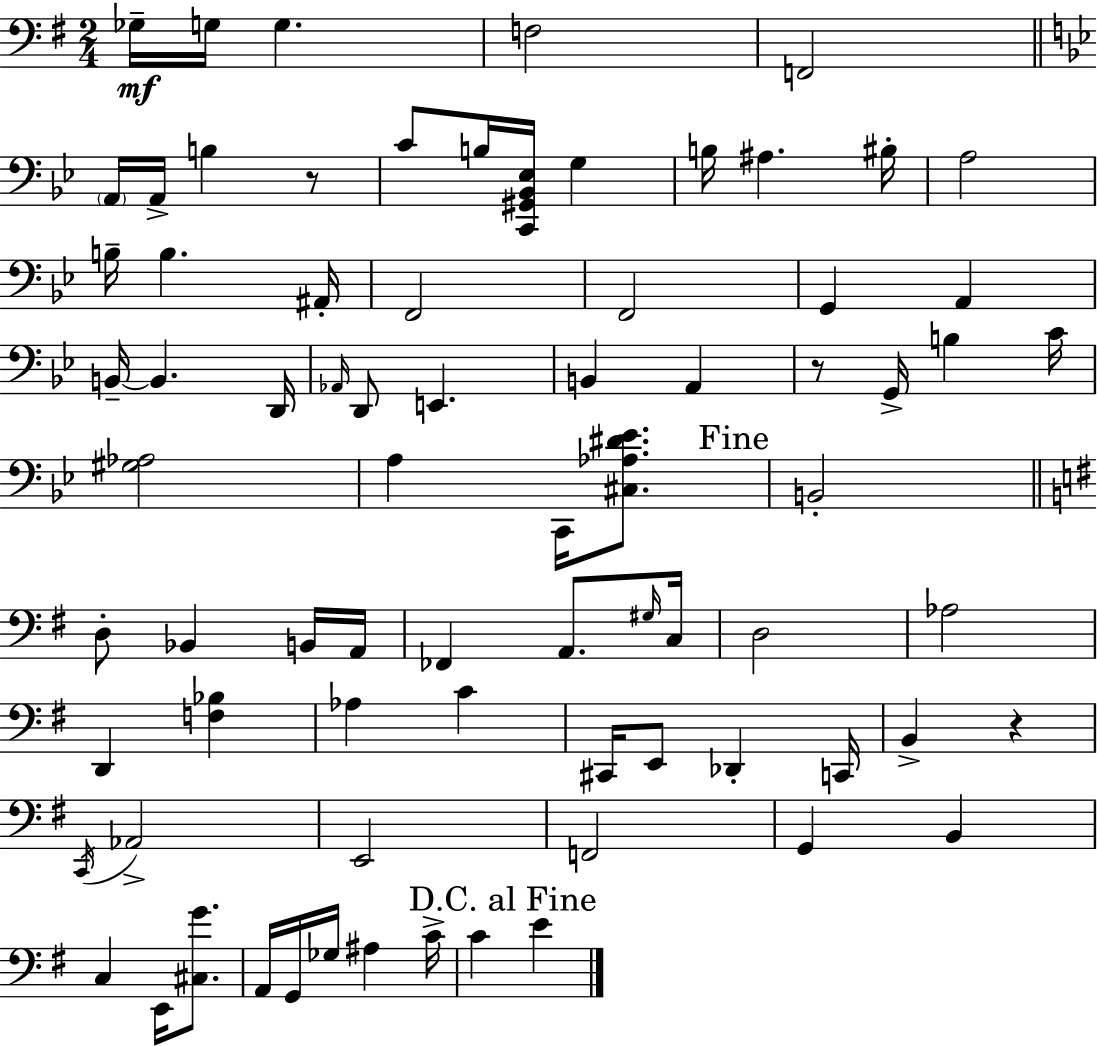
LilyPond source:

{
  \clef bass
  \numericTimeSignature
  \time 2/4
  \key g \major
  ges16--\mf g16 g4. | f2 | f,2 | \bar "||" \break \key g \minor \parenthesize a,16 a,16-> b4 r8 | c'8 b16 <c, gis, bes, ees>16 g4 | b16 ais4. bis16-. | a2 | \break b16-- b4. ais,16-. | f,2 | f,2 | g,4 a,4 | \break b,16--~ b,4. d,16 | \grace { aes,16 } d,8 e,4. | b,4 a,4 | r8 g,16-> b4 c'16 | \break <gis aes>2 | a4 c,16 <cis aes dis' ees'>8. | \once \override Score.RehearsalMark.break-visibility = #begin-of-line-invisible \once \override Score.RehearsalMark.self-alignment-X = #RIGHT \mark "Fine" b,2-. | \bar "||" \break \key g \major d8-. bes,4 b,16 a,16 | fes,4 a,8. \grace { gis16 } c16 | d2 | aes2 | \break d,4 <f bes>4 | aes4 c'4 | cis,16 e,8 des,4-. c,16 | b,4-> r4 | \break \acciaccatura { c,16 } aes,2-> | e,2 | f,2 | g,4 b,4 | \break c4 e,16 <cis g'>8. | a,16 g,16 ges16 ais4 c'16-> | c'4 e'4 | \once \override Score.RehearsalMark.break-visibility = #begin-of-line-invisible \once \override Score.RehearsalMark.self-alignment-X = #RIGHT \mark "D.C. al Fine" \bar "|."
}